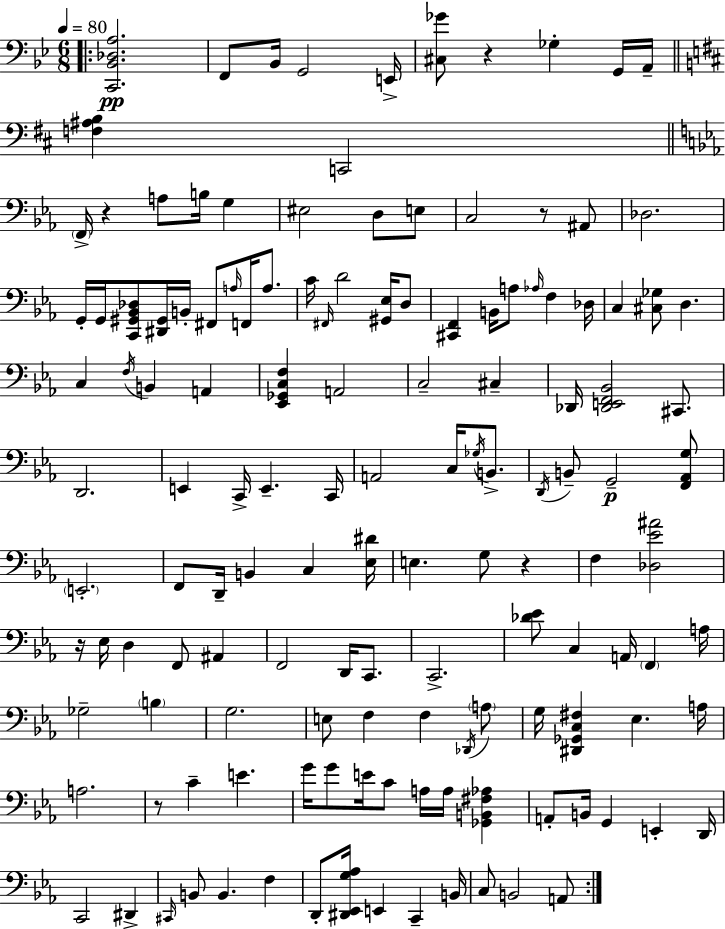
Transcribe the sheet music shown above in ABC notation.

X:1
T:
M:6/8
L:1/8
Q:1/4=80
K:Bb clef=bass
|: !pp![C,,B,,_D,A,]6 | F,, B,,/2 G,,4 !accent!=E,,/2 | [^C,_G] z2 ._G,2 =G,,/2 !tenuto!A,,/2 ||
K:D clef=bass
[=F,^A,B,]2 =C,,4 ||
K:Eb clef=bass
!accent!F,,/2 z2 =A, =B,/2 G,2 | ^E,4 D, =E, | C,4 z ^A,, | _D,6 |
.G,,/2 G,,/2 [C,,^G,,B,,_D,] [^D,,^G,,]/2 .=B,,/2 ^F,, {=A,/2} =F,,/2 =A,3/2 | C/2 {^F,,/2} D4 [^G,,E,]/2 D, | [^C,,F,,]2 =B,,/2 =A, {_A,/2} F,2 _D,/2 | C,2 [^C,_G,] D,3 |
C,2 {/F,/2} =B,,2 =A,,2 | [E,,_G,,C,F,]2 =A,,4 | !tenuto!C,4 !tenuto!^C,2 | _D,,/2 [_D,,=E,,F,,B,,]4 ^C,,3/2 |
D,,6 | =E,,2 !accent!C,,/2 !tenuto!=E,,3 C,,/2 | =A,,4 C,/2 {/_G,/2} !accent!=B,,3/2 | {/D,,/2} !tenuto!=B,, !p!!tenuto!G,,4 [F,,A,,G,] |
.=E,,6 | F,, !tenuto!D,,/2 =B,,2 C,2 [E,^D]/2 | =E,3 G, z2 | F,2 [_D,E^A]4 |
z/2 E,/2 D,2 F,, ^A,,2 | F,,4 D,,/2 C,,3/2 | !accent!C,,6 | [_DE] C,2 =A,,/2 F,,2 =A,/2 |
!tenuto!_G,4 =B,2 | G,6 | =E, F,2 F,2 {/_D,,/2} =A, | G,/2 [^D,,_G,,C,^F,]2 E,3 =A,/2 |
=A,6 | z !tenuto!C2 =E3 | G/2 G =E/2 C =A,/2 =A,/2 [_G,,=B,,^F,_A,]2 | .=A,, =B,,/2 G,,2 .=E,,2 D,,/2 |
C,,4 !accent!^D,,2 | {^C,,/2} =B,, =B,,3 F,2 | .D,, [^D,,E,,G,A,]/2 =E,,2 !tenuto!C,,2 =B,,/2 | C, =B,,4 =A,, :|